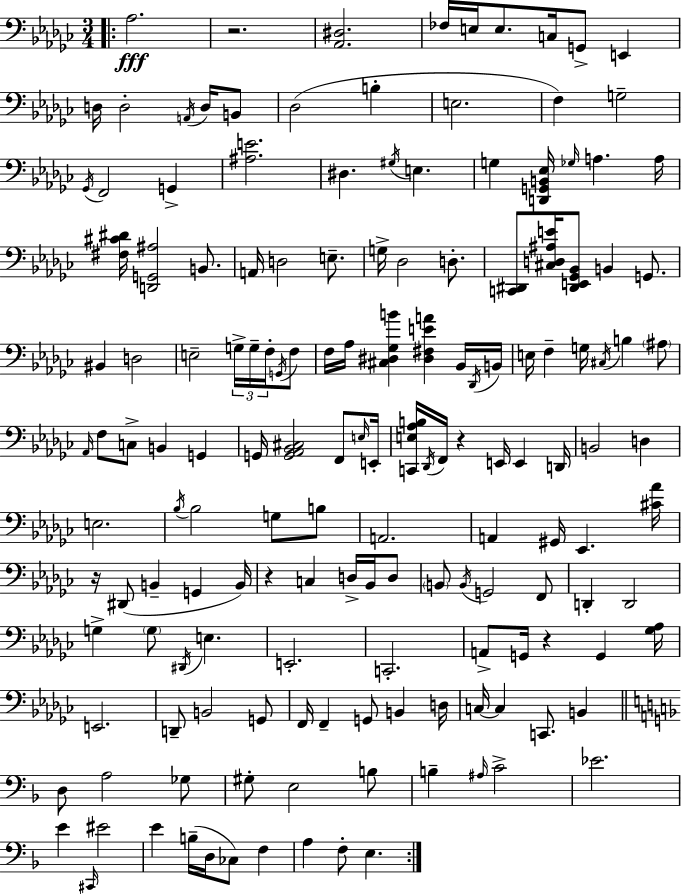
{
  \clef bass
  \numericTimeSignature
  \time 3/4
  \key ees \minor
  \repeat volta 2 { \bar ".|:" aes2.\fff | r2. | <aes, dis>2. | fes16 e16 e8. c16 g,8-> e,4 | \break d16 d2-. \acciaccatura { a,16 } d16 b,8 | des2( b4-. | e2. | f4) g2-- | \break \acciaccatura { ges,16 } f,2 g,4-> | <ais e'>2. | dis4. \acciaccatura { gis16 } e4. | g4 <d, g, b, ees>16 \grace { ges16 } a4. a16 | \break <fis cis' dis'>16 <d, g, ais>2 b,8. | a,16 d2 e8.-- | g16-> des2 d8.-. | <c, dis,>8 <cis d ais e'>16 <dis, e, ges, bes,>8 b,4 g,8. | \break bis,4 d2 | e2-- \tuplet 3/2 { g16-> g16-- f16-. } \acciaccatura { g,16 } f8 | f16 aes16 <cis dis ges b'>4 <dis fis e' a'>4 bes,16 \acciaccatura { des,16 } b,16 | e16 f4-- g16 \acciaccatura { cis16 } b4 \parenthesize ais8 | \break \grace { aes,16 } f8 c8-> b,4 g,4 | g,16 <g, aes, bes, cis>2 f,8 \grace { e16 } e,16-. | <c, e aes b>16 \acciaccatura { des,16 } f,16 r4 e,16 e,4 d,16 | b,2 d4 | \break e2. | \acciaccatura { bes16 } bes2 g8 b8 | a,2. | a,4 gis,16 ees,4. <cis' aes'>16 | \break r16 dis,8( b,4-- g,4 b,16) | r4 c4 d16-> bes,16 d8 | \parenthesize b,8 \acciaccatura { b,16 } g,2 f,8 | d,4-. d,2 | \break g4-> \parenthesize g8 \acciaccatura { dis,16 } e4. | e,2.-. | c,2.-. | a,8-> g,16 r4 g,4 <ges aes>16 | \break e,2. | d,8-- b,2 g,8 | f,16 f,4-- g,8 b,4 d16 | c16~ c4 c,8. b,4 | \break \bar "||" \break \key f \major d8 a2 ges8 | gis8-. e2 b8 | b4-- \grace { ais16 } c'2-> | ees'2. | \break e'4 \grace { cis,16 } eis'2 | e'4 b16--( d16 ces8) f4 | a4 f8-. e4. | }
}